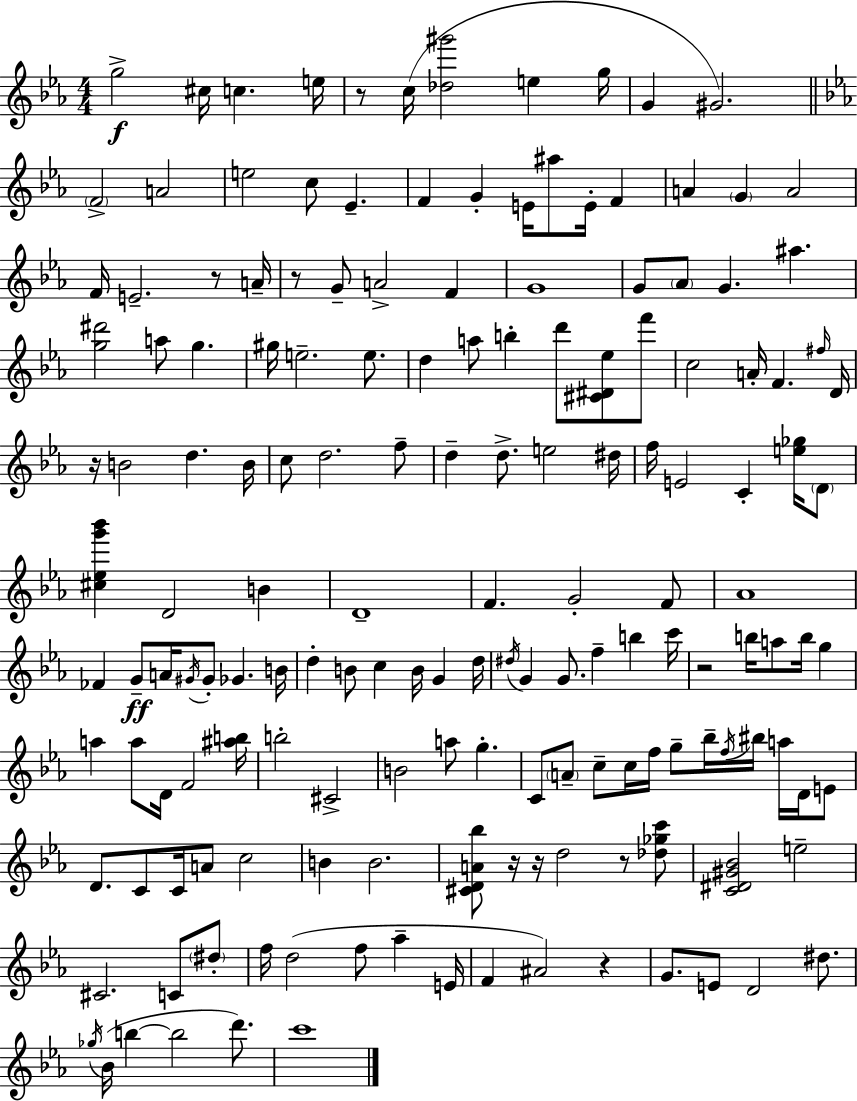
X:1
T:
M:4/4
L:1/8
K:Cm
!f!!accent!g4 ^c/2 =c3 =e/2 | z (c/2 [_d^g']4 =e2 =g/2 | G2 ^G6) ||
K:Cm
!accent!F4 =A4 | =e4 c !tenuto!_E3 | F2 .G2 =E/2 ^a .=E/2 F2 | =A2 G2 =A4 |
F/2 !tenuto!=E6 z !tenuto!=A/2 | z !tenuto!G !accent!=A4 F2 | G8 | G A G3 ^a3 |
[g^d']4 =a g3 | ^g/2 !tenuto!=e6 =e3/2 | d2 =a .=b2 d' [^C^De] f' | c4 .=A/2 F3 {^f/2} D/2 |
z/2 =B4 d3 =B/2 | c d6 !tenuto!f | !tenuto!d2 !accent!d3/2 =e4 ^d/2 | f/2 =E4 .C2 [=e_g]/2 D |
[^ceg'b']2 D4 =B2 | !tenuto!D8 | F3 .G4 F | A8 |
_F2 !ff!!tenuto!G =A/2 {/^G/2} .^G _G3 =B/2 | .d2 =B c2 =B/2 G2 d/2 | {/^d/2} G2 G3/2 !tenuto!f2 =b2 c'/2 | z4 =b/2 =a =b/2 g2 |
=a2 =a D/2 F4 [^a=b]/2 | .=b4 !accent!^C4 | =B4 =a .g3 | C !tenuto!=A !tenuto!c c/2 f/2 !tenuto!g !tenuto!b/2 {/f/2} ^b/2 =a/2 D/2 =E |
D3/2 C C/2 =A c4 | =B2 =B6 | [^CD=Ab] z/2 z/2 d4 z [_d_g=c'] | [C^D^GB]4 !tenuto!=e4 |
^C6 =C .^d | f/2 (d4 f !tenuto!a2 =E/2 | F2 ^A4) z2 | G3/2 =E D4 ^d3/2 |
{/_g/2} (B/2 =b2- =b4 d'3/2) | c'8 |]